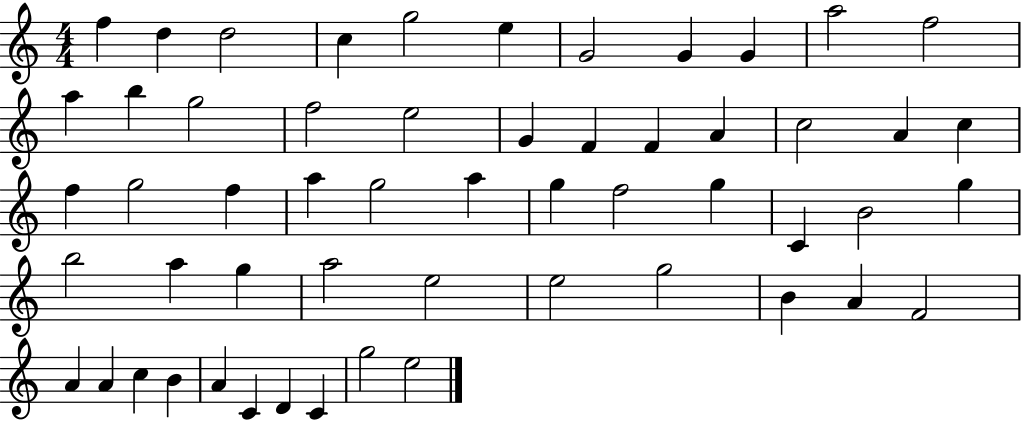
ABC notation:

X:1
T:
M:4/4
L:1/8
K:C
f2 d2 d4 | c2 g4 e2 | G4 G2 G2 | a4 f4 |
a2 b2 g4 | f4 e4 | G2 F2 F2 A2 | c4 A2 c2 |
f2 g4 f2 | a2 g4 a2 | g2 f4 g2 | C2 B4 g2 |
b4 a2 g2 | a4 e4 | e4 g4 | B2 A2 F4 |
A2 A2 c2 B2 | A2 C2 D2 C2 | g4 e4 |]